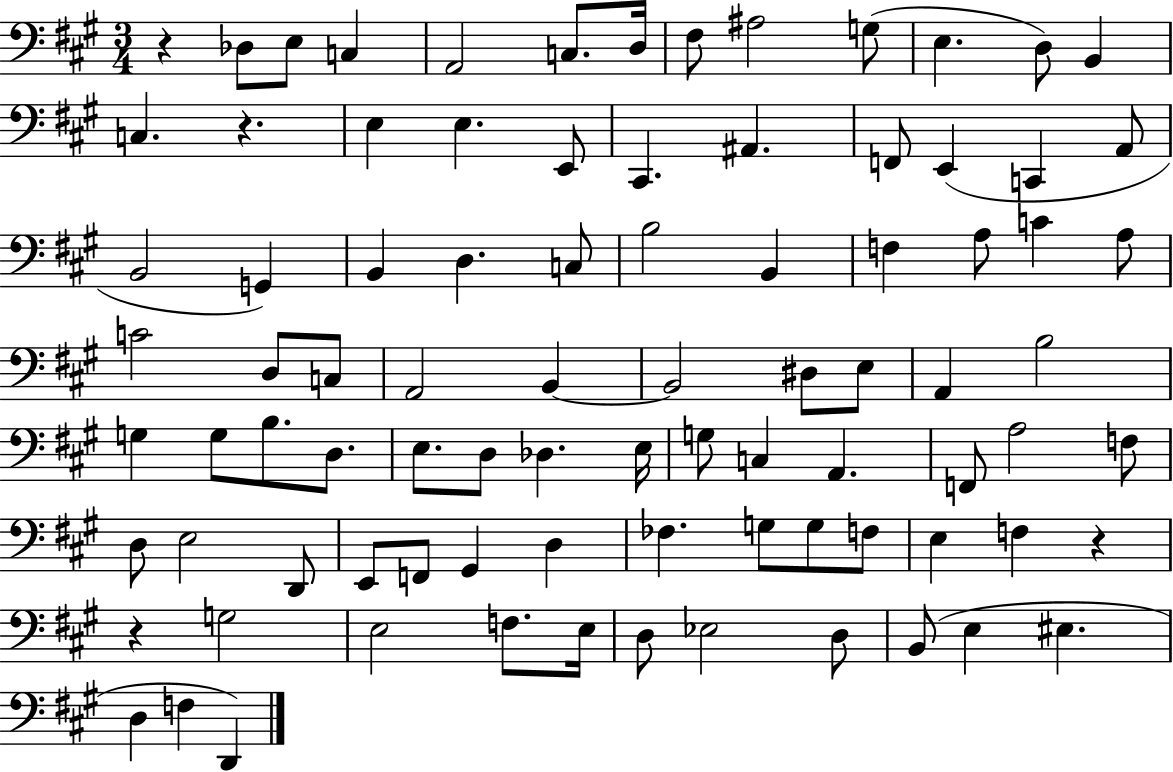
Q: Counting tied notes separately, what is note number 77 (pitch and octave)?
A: D3